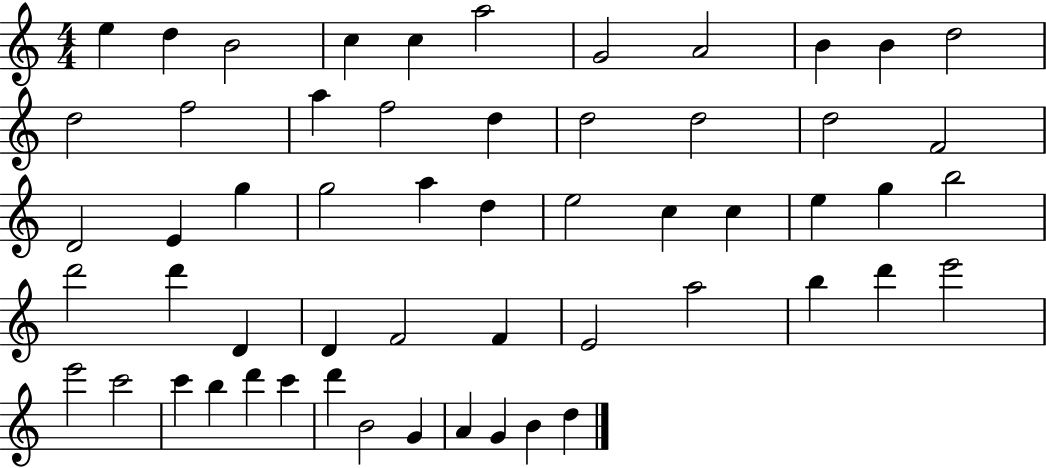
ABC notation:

X:1
T:
M:4/4
L:1/8
K:C
e2 d2 B4 | c2 c2 a4 | G4 A4 | B2 B2 d4 |
d4 f4 | a2 f4 d2 | d4 d4 | d4 F4 |
D4 E2 g2 | g4 a2 d2 | e4 c2 c2 | e2 g2 b4 |
d'4 d'2 D2 | D2 F4 F2 | E4 a4 | b2 d'2 e'4 |
e'4 c'4 | c'2 b2 d'2 c'2 | d'2 B4 G2 | A2 G2 B2 d2 |]